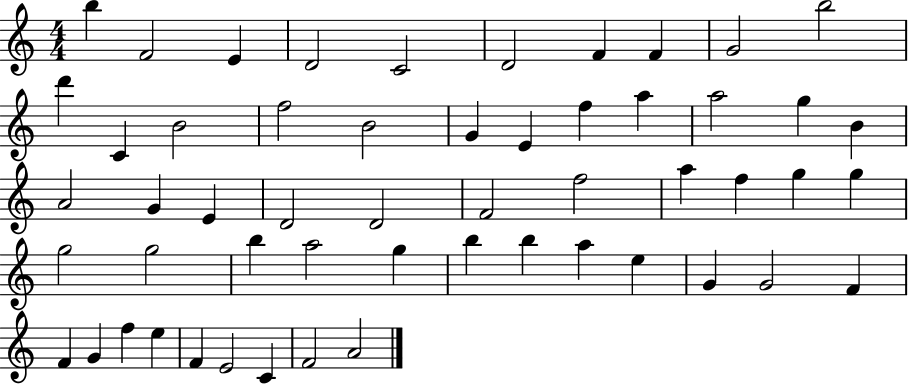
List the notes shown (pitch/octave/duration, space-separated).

B5/q F4/h E4/q D4/h C4/h D4/h F4/q F4/q G4/h B5/h D6/q C4/q B4/h F5/h B4/h G4/q E4/q F5/q A5/q A5/h G5/q B4/q A4/h G4/q E4/q D4/h D4/h F4/h F5/h A5/q F5/q G5/q G5/q G5/h G5/h B5/q A5/h G5/q B5/q B5/q A5/q E5/q G4/q G4/h F4/q F4/q G4/q F5/q E5/q F4/q E4/h C4/q F4/h A4/h